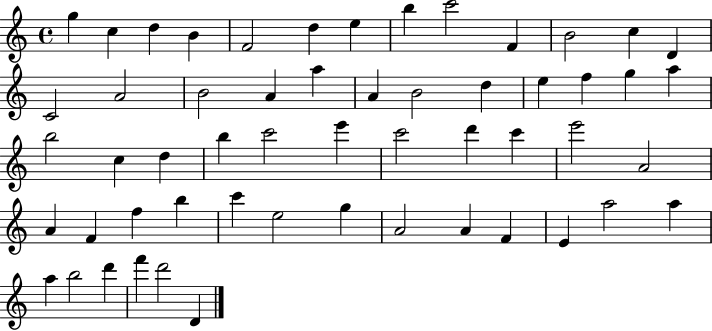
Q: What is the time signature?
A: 4/4